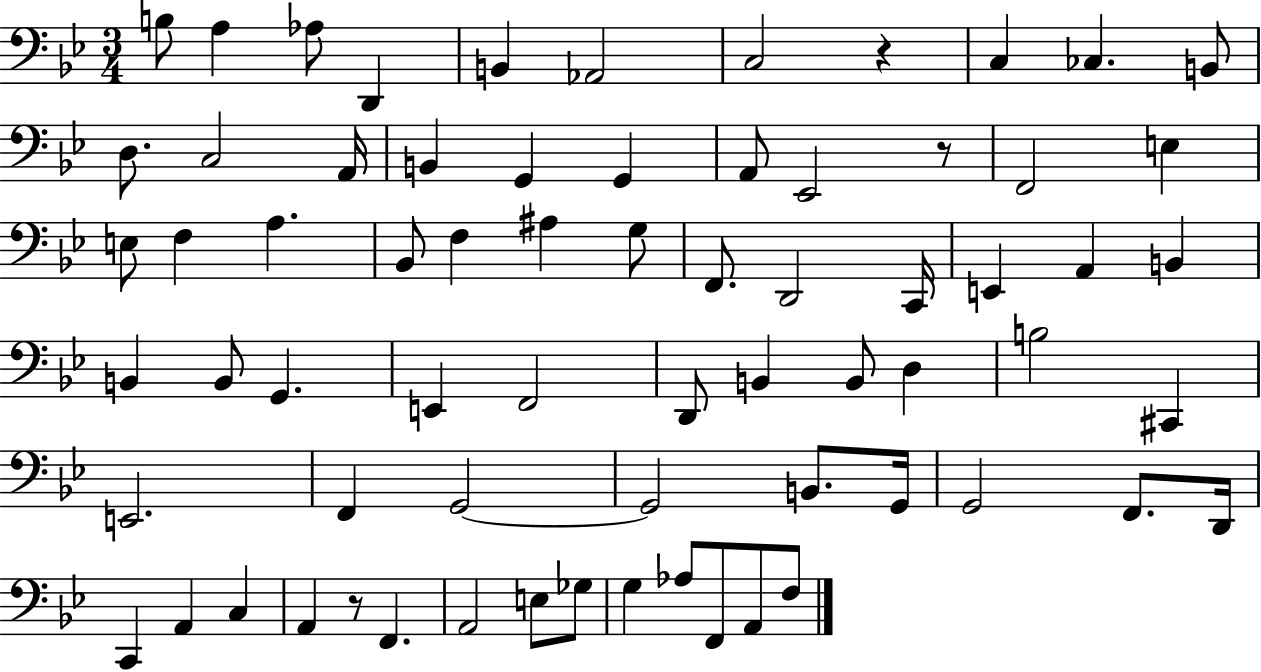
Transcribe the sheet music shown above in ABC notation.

X:1
T:
M:3/4
L:1/8
K:Bb clef=bass
=B, A,2 _A, D,,2 | =B,,2 _A,,4 | C,4 z2 | C,2 _C,3 =B,, |
D,3/2 C,4 A,,/2 | =B,,2 G,,2 G,,2 | A,, E,,4 z | F,,4 =E,2 |
=E, F,2 A,3 | B,, F,2 ^A,2 G, | F,,3/2 D,,4 C,,/2 | =E,,2 A,,2 =B,,2 |
=B,,2 =B,, G,,3 | =E,,2 F,,4 | D,, =B,,2 =B,, D,2 | =B,4 ^C,,2 |
=E,,6 | F,,2 G,,4- | G,,4 =B,,3/2 G,,/2 | G,,4 F,,3/2 D,,/2 |
C,,2 A,,2 C,2 | A,,2 z F,,3 | A,,4 =E, _G, | G,2 _A, F,, =A,, F, |]